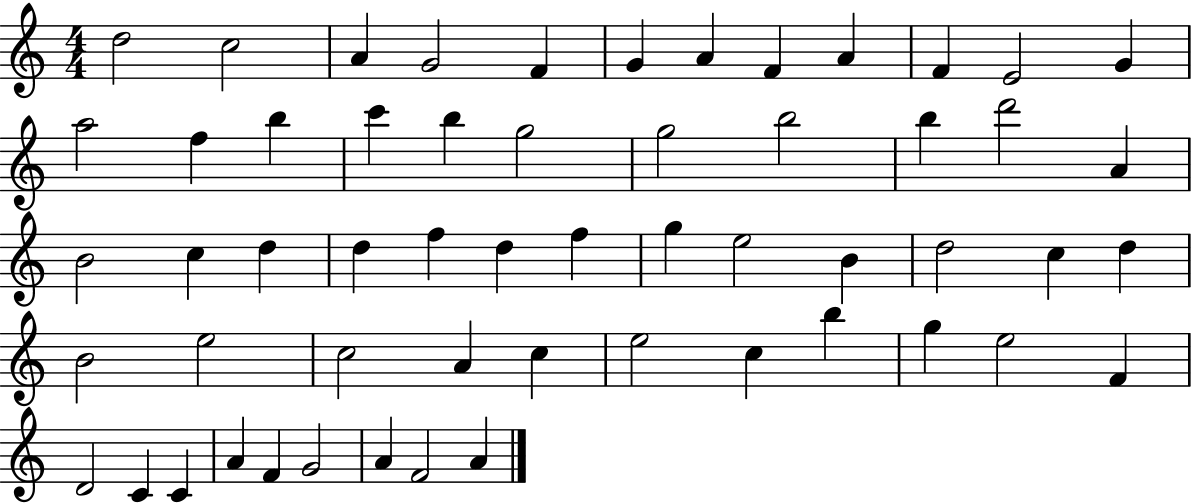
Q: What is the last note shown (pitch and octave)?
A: A4